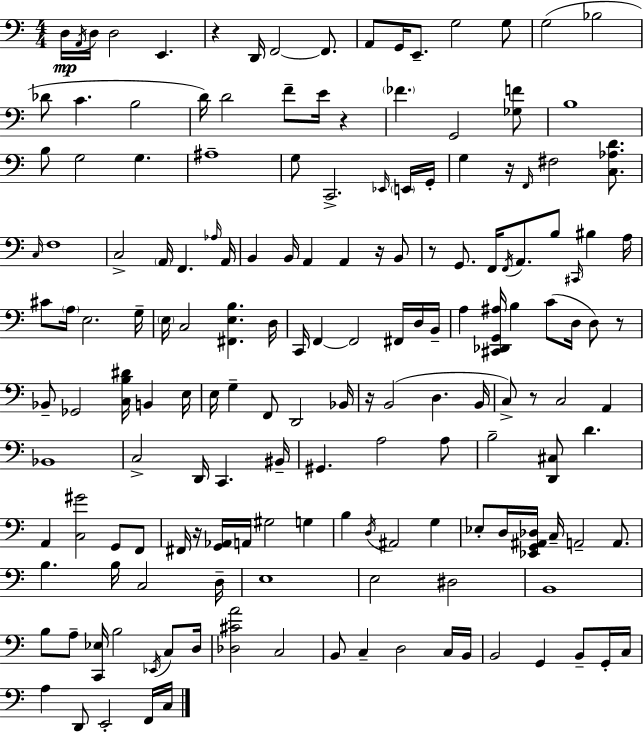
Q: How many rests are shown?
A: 9